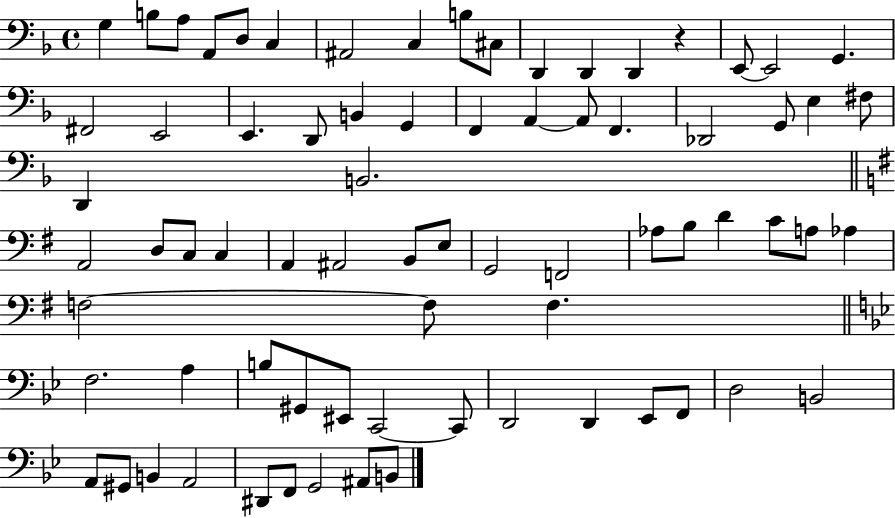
G3/q B3/e A3/e A2/e D3/e C3/q A#2/h C3/q B3/e C#3/e D2/q D2/q D2/q R/q E2/e E2/h G2/q. F#2/h E2/h E2/q. D2/e B2/q G2/q F2/q A2/q A2/e F2/q. Db2/h G2/e E3/q F#3/e D2/q B2/h. A2/h D3/e C3/e C3/q A2/q A#2/h B2/e E3/e G2/h F2/h Ab3/e B3/e D4/q C4/e A3/e Ab3/q F3/h F3/e F3/q. F3/h. A3/q B3/e G#2/e E#2/e C2/h C2/e D2/h D2/q Eb2/e F2/e D3/h B2/h A2/e G#2/e B2/q A2/h D#2/e F2/e G2/h A#2/e B2/e